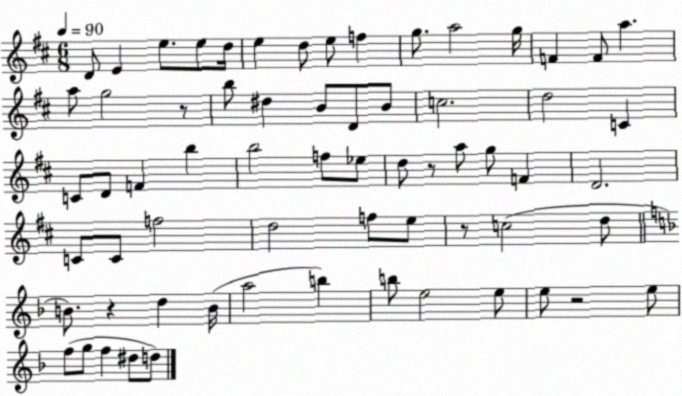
X:1
T:
M:6/8
L:1/8
Q:1/4=90
K:D
D E2 e3/2 e d/2 | e2 d e =f2 | g3/2 a4 g/2 | =F2 =F a3 |
a g4 z | b ^d2 B =D B | =c6 | d4 =C2 |
=C D =F2 b2 | b4 =f _e | d z a g =F2 | D6 |
=C =C =f4 | d4 =f e | z (=c4 d ||
K:F
=B3/2) z2 d2 (=B/2 | a4 =b2) | =b e4 e | e z4 e |
(f g f2 ^d =d) |]